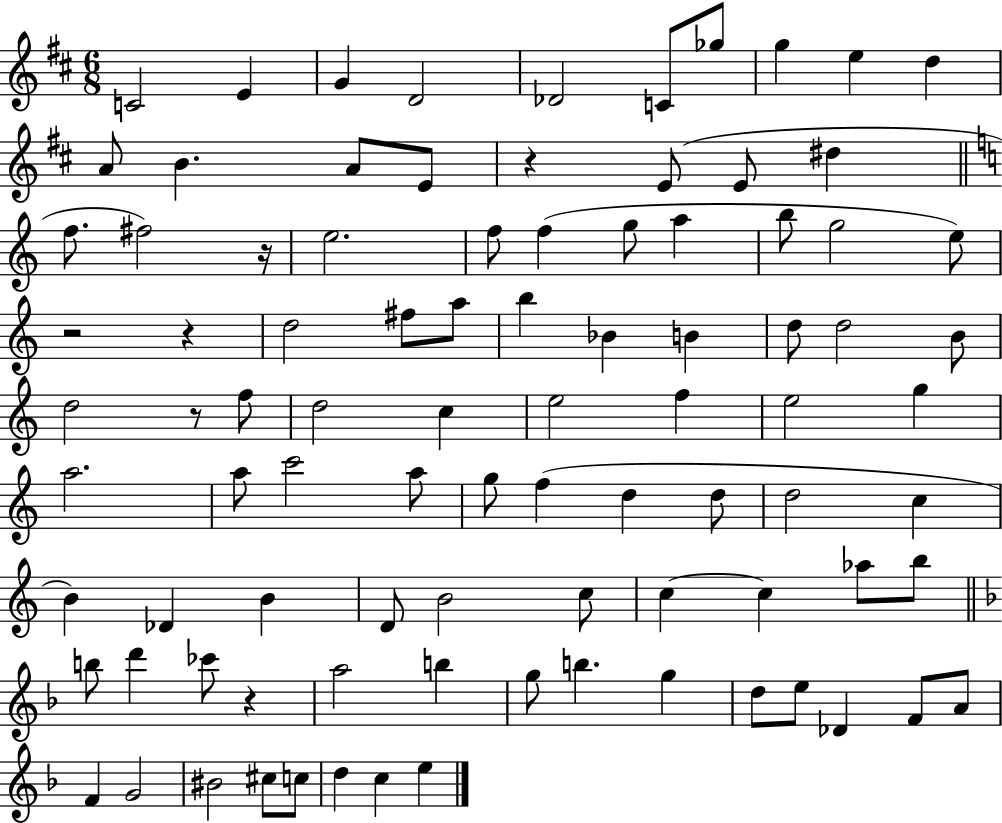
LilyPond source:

{
  \clef treble
  \numericTimeSignature
  \time 6/8
  \key d \major
  c'2 e'4 | g'4 d'2 | des'2 c'8 ges''8 | g''4 e''4 d''4 | \break a'8 b'4. a'8 e'8 | r4 e'8( e'8 dis''4 | \bar "||" \break \key c \major f''8. fis''2) r16 | e''2. | f''8 f''4( g''8 a''4 | b''8 g''2 e''8) | \break r2 r4 | d''2 fis''8 a''8 | b''4 bes'4 b'4 | d''8 d''2 b'8 | \break d''2 r8 f''8 | d''2 c''4 | e''2 f''4 | e''2 g''4 | \break a''2. | a''8 c'''2 a''8 | g''8 f''4( d''4 d''8 | d''2 c''4 | \break b'4) des'4 b'4 | d'8 b'2 c''8 | c''4~ c''4 aes''8 b''8 | \bar "||" \break \key f \major b''8 d'''4 ces'''8 r4 | a''2 b''4 | g''8 b''4. g''4 | d''8 e''8 des'4 f'8 a'8 | \break f'4 g'2 | bis'2 cis''8 c''8 | d''4 c''4 e''4 | \bar "|."
}